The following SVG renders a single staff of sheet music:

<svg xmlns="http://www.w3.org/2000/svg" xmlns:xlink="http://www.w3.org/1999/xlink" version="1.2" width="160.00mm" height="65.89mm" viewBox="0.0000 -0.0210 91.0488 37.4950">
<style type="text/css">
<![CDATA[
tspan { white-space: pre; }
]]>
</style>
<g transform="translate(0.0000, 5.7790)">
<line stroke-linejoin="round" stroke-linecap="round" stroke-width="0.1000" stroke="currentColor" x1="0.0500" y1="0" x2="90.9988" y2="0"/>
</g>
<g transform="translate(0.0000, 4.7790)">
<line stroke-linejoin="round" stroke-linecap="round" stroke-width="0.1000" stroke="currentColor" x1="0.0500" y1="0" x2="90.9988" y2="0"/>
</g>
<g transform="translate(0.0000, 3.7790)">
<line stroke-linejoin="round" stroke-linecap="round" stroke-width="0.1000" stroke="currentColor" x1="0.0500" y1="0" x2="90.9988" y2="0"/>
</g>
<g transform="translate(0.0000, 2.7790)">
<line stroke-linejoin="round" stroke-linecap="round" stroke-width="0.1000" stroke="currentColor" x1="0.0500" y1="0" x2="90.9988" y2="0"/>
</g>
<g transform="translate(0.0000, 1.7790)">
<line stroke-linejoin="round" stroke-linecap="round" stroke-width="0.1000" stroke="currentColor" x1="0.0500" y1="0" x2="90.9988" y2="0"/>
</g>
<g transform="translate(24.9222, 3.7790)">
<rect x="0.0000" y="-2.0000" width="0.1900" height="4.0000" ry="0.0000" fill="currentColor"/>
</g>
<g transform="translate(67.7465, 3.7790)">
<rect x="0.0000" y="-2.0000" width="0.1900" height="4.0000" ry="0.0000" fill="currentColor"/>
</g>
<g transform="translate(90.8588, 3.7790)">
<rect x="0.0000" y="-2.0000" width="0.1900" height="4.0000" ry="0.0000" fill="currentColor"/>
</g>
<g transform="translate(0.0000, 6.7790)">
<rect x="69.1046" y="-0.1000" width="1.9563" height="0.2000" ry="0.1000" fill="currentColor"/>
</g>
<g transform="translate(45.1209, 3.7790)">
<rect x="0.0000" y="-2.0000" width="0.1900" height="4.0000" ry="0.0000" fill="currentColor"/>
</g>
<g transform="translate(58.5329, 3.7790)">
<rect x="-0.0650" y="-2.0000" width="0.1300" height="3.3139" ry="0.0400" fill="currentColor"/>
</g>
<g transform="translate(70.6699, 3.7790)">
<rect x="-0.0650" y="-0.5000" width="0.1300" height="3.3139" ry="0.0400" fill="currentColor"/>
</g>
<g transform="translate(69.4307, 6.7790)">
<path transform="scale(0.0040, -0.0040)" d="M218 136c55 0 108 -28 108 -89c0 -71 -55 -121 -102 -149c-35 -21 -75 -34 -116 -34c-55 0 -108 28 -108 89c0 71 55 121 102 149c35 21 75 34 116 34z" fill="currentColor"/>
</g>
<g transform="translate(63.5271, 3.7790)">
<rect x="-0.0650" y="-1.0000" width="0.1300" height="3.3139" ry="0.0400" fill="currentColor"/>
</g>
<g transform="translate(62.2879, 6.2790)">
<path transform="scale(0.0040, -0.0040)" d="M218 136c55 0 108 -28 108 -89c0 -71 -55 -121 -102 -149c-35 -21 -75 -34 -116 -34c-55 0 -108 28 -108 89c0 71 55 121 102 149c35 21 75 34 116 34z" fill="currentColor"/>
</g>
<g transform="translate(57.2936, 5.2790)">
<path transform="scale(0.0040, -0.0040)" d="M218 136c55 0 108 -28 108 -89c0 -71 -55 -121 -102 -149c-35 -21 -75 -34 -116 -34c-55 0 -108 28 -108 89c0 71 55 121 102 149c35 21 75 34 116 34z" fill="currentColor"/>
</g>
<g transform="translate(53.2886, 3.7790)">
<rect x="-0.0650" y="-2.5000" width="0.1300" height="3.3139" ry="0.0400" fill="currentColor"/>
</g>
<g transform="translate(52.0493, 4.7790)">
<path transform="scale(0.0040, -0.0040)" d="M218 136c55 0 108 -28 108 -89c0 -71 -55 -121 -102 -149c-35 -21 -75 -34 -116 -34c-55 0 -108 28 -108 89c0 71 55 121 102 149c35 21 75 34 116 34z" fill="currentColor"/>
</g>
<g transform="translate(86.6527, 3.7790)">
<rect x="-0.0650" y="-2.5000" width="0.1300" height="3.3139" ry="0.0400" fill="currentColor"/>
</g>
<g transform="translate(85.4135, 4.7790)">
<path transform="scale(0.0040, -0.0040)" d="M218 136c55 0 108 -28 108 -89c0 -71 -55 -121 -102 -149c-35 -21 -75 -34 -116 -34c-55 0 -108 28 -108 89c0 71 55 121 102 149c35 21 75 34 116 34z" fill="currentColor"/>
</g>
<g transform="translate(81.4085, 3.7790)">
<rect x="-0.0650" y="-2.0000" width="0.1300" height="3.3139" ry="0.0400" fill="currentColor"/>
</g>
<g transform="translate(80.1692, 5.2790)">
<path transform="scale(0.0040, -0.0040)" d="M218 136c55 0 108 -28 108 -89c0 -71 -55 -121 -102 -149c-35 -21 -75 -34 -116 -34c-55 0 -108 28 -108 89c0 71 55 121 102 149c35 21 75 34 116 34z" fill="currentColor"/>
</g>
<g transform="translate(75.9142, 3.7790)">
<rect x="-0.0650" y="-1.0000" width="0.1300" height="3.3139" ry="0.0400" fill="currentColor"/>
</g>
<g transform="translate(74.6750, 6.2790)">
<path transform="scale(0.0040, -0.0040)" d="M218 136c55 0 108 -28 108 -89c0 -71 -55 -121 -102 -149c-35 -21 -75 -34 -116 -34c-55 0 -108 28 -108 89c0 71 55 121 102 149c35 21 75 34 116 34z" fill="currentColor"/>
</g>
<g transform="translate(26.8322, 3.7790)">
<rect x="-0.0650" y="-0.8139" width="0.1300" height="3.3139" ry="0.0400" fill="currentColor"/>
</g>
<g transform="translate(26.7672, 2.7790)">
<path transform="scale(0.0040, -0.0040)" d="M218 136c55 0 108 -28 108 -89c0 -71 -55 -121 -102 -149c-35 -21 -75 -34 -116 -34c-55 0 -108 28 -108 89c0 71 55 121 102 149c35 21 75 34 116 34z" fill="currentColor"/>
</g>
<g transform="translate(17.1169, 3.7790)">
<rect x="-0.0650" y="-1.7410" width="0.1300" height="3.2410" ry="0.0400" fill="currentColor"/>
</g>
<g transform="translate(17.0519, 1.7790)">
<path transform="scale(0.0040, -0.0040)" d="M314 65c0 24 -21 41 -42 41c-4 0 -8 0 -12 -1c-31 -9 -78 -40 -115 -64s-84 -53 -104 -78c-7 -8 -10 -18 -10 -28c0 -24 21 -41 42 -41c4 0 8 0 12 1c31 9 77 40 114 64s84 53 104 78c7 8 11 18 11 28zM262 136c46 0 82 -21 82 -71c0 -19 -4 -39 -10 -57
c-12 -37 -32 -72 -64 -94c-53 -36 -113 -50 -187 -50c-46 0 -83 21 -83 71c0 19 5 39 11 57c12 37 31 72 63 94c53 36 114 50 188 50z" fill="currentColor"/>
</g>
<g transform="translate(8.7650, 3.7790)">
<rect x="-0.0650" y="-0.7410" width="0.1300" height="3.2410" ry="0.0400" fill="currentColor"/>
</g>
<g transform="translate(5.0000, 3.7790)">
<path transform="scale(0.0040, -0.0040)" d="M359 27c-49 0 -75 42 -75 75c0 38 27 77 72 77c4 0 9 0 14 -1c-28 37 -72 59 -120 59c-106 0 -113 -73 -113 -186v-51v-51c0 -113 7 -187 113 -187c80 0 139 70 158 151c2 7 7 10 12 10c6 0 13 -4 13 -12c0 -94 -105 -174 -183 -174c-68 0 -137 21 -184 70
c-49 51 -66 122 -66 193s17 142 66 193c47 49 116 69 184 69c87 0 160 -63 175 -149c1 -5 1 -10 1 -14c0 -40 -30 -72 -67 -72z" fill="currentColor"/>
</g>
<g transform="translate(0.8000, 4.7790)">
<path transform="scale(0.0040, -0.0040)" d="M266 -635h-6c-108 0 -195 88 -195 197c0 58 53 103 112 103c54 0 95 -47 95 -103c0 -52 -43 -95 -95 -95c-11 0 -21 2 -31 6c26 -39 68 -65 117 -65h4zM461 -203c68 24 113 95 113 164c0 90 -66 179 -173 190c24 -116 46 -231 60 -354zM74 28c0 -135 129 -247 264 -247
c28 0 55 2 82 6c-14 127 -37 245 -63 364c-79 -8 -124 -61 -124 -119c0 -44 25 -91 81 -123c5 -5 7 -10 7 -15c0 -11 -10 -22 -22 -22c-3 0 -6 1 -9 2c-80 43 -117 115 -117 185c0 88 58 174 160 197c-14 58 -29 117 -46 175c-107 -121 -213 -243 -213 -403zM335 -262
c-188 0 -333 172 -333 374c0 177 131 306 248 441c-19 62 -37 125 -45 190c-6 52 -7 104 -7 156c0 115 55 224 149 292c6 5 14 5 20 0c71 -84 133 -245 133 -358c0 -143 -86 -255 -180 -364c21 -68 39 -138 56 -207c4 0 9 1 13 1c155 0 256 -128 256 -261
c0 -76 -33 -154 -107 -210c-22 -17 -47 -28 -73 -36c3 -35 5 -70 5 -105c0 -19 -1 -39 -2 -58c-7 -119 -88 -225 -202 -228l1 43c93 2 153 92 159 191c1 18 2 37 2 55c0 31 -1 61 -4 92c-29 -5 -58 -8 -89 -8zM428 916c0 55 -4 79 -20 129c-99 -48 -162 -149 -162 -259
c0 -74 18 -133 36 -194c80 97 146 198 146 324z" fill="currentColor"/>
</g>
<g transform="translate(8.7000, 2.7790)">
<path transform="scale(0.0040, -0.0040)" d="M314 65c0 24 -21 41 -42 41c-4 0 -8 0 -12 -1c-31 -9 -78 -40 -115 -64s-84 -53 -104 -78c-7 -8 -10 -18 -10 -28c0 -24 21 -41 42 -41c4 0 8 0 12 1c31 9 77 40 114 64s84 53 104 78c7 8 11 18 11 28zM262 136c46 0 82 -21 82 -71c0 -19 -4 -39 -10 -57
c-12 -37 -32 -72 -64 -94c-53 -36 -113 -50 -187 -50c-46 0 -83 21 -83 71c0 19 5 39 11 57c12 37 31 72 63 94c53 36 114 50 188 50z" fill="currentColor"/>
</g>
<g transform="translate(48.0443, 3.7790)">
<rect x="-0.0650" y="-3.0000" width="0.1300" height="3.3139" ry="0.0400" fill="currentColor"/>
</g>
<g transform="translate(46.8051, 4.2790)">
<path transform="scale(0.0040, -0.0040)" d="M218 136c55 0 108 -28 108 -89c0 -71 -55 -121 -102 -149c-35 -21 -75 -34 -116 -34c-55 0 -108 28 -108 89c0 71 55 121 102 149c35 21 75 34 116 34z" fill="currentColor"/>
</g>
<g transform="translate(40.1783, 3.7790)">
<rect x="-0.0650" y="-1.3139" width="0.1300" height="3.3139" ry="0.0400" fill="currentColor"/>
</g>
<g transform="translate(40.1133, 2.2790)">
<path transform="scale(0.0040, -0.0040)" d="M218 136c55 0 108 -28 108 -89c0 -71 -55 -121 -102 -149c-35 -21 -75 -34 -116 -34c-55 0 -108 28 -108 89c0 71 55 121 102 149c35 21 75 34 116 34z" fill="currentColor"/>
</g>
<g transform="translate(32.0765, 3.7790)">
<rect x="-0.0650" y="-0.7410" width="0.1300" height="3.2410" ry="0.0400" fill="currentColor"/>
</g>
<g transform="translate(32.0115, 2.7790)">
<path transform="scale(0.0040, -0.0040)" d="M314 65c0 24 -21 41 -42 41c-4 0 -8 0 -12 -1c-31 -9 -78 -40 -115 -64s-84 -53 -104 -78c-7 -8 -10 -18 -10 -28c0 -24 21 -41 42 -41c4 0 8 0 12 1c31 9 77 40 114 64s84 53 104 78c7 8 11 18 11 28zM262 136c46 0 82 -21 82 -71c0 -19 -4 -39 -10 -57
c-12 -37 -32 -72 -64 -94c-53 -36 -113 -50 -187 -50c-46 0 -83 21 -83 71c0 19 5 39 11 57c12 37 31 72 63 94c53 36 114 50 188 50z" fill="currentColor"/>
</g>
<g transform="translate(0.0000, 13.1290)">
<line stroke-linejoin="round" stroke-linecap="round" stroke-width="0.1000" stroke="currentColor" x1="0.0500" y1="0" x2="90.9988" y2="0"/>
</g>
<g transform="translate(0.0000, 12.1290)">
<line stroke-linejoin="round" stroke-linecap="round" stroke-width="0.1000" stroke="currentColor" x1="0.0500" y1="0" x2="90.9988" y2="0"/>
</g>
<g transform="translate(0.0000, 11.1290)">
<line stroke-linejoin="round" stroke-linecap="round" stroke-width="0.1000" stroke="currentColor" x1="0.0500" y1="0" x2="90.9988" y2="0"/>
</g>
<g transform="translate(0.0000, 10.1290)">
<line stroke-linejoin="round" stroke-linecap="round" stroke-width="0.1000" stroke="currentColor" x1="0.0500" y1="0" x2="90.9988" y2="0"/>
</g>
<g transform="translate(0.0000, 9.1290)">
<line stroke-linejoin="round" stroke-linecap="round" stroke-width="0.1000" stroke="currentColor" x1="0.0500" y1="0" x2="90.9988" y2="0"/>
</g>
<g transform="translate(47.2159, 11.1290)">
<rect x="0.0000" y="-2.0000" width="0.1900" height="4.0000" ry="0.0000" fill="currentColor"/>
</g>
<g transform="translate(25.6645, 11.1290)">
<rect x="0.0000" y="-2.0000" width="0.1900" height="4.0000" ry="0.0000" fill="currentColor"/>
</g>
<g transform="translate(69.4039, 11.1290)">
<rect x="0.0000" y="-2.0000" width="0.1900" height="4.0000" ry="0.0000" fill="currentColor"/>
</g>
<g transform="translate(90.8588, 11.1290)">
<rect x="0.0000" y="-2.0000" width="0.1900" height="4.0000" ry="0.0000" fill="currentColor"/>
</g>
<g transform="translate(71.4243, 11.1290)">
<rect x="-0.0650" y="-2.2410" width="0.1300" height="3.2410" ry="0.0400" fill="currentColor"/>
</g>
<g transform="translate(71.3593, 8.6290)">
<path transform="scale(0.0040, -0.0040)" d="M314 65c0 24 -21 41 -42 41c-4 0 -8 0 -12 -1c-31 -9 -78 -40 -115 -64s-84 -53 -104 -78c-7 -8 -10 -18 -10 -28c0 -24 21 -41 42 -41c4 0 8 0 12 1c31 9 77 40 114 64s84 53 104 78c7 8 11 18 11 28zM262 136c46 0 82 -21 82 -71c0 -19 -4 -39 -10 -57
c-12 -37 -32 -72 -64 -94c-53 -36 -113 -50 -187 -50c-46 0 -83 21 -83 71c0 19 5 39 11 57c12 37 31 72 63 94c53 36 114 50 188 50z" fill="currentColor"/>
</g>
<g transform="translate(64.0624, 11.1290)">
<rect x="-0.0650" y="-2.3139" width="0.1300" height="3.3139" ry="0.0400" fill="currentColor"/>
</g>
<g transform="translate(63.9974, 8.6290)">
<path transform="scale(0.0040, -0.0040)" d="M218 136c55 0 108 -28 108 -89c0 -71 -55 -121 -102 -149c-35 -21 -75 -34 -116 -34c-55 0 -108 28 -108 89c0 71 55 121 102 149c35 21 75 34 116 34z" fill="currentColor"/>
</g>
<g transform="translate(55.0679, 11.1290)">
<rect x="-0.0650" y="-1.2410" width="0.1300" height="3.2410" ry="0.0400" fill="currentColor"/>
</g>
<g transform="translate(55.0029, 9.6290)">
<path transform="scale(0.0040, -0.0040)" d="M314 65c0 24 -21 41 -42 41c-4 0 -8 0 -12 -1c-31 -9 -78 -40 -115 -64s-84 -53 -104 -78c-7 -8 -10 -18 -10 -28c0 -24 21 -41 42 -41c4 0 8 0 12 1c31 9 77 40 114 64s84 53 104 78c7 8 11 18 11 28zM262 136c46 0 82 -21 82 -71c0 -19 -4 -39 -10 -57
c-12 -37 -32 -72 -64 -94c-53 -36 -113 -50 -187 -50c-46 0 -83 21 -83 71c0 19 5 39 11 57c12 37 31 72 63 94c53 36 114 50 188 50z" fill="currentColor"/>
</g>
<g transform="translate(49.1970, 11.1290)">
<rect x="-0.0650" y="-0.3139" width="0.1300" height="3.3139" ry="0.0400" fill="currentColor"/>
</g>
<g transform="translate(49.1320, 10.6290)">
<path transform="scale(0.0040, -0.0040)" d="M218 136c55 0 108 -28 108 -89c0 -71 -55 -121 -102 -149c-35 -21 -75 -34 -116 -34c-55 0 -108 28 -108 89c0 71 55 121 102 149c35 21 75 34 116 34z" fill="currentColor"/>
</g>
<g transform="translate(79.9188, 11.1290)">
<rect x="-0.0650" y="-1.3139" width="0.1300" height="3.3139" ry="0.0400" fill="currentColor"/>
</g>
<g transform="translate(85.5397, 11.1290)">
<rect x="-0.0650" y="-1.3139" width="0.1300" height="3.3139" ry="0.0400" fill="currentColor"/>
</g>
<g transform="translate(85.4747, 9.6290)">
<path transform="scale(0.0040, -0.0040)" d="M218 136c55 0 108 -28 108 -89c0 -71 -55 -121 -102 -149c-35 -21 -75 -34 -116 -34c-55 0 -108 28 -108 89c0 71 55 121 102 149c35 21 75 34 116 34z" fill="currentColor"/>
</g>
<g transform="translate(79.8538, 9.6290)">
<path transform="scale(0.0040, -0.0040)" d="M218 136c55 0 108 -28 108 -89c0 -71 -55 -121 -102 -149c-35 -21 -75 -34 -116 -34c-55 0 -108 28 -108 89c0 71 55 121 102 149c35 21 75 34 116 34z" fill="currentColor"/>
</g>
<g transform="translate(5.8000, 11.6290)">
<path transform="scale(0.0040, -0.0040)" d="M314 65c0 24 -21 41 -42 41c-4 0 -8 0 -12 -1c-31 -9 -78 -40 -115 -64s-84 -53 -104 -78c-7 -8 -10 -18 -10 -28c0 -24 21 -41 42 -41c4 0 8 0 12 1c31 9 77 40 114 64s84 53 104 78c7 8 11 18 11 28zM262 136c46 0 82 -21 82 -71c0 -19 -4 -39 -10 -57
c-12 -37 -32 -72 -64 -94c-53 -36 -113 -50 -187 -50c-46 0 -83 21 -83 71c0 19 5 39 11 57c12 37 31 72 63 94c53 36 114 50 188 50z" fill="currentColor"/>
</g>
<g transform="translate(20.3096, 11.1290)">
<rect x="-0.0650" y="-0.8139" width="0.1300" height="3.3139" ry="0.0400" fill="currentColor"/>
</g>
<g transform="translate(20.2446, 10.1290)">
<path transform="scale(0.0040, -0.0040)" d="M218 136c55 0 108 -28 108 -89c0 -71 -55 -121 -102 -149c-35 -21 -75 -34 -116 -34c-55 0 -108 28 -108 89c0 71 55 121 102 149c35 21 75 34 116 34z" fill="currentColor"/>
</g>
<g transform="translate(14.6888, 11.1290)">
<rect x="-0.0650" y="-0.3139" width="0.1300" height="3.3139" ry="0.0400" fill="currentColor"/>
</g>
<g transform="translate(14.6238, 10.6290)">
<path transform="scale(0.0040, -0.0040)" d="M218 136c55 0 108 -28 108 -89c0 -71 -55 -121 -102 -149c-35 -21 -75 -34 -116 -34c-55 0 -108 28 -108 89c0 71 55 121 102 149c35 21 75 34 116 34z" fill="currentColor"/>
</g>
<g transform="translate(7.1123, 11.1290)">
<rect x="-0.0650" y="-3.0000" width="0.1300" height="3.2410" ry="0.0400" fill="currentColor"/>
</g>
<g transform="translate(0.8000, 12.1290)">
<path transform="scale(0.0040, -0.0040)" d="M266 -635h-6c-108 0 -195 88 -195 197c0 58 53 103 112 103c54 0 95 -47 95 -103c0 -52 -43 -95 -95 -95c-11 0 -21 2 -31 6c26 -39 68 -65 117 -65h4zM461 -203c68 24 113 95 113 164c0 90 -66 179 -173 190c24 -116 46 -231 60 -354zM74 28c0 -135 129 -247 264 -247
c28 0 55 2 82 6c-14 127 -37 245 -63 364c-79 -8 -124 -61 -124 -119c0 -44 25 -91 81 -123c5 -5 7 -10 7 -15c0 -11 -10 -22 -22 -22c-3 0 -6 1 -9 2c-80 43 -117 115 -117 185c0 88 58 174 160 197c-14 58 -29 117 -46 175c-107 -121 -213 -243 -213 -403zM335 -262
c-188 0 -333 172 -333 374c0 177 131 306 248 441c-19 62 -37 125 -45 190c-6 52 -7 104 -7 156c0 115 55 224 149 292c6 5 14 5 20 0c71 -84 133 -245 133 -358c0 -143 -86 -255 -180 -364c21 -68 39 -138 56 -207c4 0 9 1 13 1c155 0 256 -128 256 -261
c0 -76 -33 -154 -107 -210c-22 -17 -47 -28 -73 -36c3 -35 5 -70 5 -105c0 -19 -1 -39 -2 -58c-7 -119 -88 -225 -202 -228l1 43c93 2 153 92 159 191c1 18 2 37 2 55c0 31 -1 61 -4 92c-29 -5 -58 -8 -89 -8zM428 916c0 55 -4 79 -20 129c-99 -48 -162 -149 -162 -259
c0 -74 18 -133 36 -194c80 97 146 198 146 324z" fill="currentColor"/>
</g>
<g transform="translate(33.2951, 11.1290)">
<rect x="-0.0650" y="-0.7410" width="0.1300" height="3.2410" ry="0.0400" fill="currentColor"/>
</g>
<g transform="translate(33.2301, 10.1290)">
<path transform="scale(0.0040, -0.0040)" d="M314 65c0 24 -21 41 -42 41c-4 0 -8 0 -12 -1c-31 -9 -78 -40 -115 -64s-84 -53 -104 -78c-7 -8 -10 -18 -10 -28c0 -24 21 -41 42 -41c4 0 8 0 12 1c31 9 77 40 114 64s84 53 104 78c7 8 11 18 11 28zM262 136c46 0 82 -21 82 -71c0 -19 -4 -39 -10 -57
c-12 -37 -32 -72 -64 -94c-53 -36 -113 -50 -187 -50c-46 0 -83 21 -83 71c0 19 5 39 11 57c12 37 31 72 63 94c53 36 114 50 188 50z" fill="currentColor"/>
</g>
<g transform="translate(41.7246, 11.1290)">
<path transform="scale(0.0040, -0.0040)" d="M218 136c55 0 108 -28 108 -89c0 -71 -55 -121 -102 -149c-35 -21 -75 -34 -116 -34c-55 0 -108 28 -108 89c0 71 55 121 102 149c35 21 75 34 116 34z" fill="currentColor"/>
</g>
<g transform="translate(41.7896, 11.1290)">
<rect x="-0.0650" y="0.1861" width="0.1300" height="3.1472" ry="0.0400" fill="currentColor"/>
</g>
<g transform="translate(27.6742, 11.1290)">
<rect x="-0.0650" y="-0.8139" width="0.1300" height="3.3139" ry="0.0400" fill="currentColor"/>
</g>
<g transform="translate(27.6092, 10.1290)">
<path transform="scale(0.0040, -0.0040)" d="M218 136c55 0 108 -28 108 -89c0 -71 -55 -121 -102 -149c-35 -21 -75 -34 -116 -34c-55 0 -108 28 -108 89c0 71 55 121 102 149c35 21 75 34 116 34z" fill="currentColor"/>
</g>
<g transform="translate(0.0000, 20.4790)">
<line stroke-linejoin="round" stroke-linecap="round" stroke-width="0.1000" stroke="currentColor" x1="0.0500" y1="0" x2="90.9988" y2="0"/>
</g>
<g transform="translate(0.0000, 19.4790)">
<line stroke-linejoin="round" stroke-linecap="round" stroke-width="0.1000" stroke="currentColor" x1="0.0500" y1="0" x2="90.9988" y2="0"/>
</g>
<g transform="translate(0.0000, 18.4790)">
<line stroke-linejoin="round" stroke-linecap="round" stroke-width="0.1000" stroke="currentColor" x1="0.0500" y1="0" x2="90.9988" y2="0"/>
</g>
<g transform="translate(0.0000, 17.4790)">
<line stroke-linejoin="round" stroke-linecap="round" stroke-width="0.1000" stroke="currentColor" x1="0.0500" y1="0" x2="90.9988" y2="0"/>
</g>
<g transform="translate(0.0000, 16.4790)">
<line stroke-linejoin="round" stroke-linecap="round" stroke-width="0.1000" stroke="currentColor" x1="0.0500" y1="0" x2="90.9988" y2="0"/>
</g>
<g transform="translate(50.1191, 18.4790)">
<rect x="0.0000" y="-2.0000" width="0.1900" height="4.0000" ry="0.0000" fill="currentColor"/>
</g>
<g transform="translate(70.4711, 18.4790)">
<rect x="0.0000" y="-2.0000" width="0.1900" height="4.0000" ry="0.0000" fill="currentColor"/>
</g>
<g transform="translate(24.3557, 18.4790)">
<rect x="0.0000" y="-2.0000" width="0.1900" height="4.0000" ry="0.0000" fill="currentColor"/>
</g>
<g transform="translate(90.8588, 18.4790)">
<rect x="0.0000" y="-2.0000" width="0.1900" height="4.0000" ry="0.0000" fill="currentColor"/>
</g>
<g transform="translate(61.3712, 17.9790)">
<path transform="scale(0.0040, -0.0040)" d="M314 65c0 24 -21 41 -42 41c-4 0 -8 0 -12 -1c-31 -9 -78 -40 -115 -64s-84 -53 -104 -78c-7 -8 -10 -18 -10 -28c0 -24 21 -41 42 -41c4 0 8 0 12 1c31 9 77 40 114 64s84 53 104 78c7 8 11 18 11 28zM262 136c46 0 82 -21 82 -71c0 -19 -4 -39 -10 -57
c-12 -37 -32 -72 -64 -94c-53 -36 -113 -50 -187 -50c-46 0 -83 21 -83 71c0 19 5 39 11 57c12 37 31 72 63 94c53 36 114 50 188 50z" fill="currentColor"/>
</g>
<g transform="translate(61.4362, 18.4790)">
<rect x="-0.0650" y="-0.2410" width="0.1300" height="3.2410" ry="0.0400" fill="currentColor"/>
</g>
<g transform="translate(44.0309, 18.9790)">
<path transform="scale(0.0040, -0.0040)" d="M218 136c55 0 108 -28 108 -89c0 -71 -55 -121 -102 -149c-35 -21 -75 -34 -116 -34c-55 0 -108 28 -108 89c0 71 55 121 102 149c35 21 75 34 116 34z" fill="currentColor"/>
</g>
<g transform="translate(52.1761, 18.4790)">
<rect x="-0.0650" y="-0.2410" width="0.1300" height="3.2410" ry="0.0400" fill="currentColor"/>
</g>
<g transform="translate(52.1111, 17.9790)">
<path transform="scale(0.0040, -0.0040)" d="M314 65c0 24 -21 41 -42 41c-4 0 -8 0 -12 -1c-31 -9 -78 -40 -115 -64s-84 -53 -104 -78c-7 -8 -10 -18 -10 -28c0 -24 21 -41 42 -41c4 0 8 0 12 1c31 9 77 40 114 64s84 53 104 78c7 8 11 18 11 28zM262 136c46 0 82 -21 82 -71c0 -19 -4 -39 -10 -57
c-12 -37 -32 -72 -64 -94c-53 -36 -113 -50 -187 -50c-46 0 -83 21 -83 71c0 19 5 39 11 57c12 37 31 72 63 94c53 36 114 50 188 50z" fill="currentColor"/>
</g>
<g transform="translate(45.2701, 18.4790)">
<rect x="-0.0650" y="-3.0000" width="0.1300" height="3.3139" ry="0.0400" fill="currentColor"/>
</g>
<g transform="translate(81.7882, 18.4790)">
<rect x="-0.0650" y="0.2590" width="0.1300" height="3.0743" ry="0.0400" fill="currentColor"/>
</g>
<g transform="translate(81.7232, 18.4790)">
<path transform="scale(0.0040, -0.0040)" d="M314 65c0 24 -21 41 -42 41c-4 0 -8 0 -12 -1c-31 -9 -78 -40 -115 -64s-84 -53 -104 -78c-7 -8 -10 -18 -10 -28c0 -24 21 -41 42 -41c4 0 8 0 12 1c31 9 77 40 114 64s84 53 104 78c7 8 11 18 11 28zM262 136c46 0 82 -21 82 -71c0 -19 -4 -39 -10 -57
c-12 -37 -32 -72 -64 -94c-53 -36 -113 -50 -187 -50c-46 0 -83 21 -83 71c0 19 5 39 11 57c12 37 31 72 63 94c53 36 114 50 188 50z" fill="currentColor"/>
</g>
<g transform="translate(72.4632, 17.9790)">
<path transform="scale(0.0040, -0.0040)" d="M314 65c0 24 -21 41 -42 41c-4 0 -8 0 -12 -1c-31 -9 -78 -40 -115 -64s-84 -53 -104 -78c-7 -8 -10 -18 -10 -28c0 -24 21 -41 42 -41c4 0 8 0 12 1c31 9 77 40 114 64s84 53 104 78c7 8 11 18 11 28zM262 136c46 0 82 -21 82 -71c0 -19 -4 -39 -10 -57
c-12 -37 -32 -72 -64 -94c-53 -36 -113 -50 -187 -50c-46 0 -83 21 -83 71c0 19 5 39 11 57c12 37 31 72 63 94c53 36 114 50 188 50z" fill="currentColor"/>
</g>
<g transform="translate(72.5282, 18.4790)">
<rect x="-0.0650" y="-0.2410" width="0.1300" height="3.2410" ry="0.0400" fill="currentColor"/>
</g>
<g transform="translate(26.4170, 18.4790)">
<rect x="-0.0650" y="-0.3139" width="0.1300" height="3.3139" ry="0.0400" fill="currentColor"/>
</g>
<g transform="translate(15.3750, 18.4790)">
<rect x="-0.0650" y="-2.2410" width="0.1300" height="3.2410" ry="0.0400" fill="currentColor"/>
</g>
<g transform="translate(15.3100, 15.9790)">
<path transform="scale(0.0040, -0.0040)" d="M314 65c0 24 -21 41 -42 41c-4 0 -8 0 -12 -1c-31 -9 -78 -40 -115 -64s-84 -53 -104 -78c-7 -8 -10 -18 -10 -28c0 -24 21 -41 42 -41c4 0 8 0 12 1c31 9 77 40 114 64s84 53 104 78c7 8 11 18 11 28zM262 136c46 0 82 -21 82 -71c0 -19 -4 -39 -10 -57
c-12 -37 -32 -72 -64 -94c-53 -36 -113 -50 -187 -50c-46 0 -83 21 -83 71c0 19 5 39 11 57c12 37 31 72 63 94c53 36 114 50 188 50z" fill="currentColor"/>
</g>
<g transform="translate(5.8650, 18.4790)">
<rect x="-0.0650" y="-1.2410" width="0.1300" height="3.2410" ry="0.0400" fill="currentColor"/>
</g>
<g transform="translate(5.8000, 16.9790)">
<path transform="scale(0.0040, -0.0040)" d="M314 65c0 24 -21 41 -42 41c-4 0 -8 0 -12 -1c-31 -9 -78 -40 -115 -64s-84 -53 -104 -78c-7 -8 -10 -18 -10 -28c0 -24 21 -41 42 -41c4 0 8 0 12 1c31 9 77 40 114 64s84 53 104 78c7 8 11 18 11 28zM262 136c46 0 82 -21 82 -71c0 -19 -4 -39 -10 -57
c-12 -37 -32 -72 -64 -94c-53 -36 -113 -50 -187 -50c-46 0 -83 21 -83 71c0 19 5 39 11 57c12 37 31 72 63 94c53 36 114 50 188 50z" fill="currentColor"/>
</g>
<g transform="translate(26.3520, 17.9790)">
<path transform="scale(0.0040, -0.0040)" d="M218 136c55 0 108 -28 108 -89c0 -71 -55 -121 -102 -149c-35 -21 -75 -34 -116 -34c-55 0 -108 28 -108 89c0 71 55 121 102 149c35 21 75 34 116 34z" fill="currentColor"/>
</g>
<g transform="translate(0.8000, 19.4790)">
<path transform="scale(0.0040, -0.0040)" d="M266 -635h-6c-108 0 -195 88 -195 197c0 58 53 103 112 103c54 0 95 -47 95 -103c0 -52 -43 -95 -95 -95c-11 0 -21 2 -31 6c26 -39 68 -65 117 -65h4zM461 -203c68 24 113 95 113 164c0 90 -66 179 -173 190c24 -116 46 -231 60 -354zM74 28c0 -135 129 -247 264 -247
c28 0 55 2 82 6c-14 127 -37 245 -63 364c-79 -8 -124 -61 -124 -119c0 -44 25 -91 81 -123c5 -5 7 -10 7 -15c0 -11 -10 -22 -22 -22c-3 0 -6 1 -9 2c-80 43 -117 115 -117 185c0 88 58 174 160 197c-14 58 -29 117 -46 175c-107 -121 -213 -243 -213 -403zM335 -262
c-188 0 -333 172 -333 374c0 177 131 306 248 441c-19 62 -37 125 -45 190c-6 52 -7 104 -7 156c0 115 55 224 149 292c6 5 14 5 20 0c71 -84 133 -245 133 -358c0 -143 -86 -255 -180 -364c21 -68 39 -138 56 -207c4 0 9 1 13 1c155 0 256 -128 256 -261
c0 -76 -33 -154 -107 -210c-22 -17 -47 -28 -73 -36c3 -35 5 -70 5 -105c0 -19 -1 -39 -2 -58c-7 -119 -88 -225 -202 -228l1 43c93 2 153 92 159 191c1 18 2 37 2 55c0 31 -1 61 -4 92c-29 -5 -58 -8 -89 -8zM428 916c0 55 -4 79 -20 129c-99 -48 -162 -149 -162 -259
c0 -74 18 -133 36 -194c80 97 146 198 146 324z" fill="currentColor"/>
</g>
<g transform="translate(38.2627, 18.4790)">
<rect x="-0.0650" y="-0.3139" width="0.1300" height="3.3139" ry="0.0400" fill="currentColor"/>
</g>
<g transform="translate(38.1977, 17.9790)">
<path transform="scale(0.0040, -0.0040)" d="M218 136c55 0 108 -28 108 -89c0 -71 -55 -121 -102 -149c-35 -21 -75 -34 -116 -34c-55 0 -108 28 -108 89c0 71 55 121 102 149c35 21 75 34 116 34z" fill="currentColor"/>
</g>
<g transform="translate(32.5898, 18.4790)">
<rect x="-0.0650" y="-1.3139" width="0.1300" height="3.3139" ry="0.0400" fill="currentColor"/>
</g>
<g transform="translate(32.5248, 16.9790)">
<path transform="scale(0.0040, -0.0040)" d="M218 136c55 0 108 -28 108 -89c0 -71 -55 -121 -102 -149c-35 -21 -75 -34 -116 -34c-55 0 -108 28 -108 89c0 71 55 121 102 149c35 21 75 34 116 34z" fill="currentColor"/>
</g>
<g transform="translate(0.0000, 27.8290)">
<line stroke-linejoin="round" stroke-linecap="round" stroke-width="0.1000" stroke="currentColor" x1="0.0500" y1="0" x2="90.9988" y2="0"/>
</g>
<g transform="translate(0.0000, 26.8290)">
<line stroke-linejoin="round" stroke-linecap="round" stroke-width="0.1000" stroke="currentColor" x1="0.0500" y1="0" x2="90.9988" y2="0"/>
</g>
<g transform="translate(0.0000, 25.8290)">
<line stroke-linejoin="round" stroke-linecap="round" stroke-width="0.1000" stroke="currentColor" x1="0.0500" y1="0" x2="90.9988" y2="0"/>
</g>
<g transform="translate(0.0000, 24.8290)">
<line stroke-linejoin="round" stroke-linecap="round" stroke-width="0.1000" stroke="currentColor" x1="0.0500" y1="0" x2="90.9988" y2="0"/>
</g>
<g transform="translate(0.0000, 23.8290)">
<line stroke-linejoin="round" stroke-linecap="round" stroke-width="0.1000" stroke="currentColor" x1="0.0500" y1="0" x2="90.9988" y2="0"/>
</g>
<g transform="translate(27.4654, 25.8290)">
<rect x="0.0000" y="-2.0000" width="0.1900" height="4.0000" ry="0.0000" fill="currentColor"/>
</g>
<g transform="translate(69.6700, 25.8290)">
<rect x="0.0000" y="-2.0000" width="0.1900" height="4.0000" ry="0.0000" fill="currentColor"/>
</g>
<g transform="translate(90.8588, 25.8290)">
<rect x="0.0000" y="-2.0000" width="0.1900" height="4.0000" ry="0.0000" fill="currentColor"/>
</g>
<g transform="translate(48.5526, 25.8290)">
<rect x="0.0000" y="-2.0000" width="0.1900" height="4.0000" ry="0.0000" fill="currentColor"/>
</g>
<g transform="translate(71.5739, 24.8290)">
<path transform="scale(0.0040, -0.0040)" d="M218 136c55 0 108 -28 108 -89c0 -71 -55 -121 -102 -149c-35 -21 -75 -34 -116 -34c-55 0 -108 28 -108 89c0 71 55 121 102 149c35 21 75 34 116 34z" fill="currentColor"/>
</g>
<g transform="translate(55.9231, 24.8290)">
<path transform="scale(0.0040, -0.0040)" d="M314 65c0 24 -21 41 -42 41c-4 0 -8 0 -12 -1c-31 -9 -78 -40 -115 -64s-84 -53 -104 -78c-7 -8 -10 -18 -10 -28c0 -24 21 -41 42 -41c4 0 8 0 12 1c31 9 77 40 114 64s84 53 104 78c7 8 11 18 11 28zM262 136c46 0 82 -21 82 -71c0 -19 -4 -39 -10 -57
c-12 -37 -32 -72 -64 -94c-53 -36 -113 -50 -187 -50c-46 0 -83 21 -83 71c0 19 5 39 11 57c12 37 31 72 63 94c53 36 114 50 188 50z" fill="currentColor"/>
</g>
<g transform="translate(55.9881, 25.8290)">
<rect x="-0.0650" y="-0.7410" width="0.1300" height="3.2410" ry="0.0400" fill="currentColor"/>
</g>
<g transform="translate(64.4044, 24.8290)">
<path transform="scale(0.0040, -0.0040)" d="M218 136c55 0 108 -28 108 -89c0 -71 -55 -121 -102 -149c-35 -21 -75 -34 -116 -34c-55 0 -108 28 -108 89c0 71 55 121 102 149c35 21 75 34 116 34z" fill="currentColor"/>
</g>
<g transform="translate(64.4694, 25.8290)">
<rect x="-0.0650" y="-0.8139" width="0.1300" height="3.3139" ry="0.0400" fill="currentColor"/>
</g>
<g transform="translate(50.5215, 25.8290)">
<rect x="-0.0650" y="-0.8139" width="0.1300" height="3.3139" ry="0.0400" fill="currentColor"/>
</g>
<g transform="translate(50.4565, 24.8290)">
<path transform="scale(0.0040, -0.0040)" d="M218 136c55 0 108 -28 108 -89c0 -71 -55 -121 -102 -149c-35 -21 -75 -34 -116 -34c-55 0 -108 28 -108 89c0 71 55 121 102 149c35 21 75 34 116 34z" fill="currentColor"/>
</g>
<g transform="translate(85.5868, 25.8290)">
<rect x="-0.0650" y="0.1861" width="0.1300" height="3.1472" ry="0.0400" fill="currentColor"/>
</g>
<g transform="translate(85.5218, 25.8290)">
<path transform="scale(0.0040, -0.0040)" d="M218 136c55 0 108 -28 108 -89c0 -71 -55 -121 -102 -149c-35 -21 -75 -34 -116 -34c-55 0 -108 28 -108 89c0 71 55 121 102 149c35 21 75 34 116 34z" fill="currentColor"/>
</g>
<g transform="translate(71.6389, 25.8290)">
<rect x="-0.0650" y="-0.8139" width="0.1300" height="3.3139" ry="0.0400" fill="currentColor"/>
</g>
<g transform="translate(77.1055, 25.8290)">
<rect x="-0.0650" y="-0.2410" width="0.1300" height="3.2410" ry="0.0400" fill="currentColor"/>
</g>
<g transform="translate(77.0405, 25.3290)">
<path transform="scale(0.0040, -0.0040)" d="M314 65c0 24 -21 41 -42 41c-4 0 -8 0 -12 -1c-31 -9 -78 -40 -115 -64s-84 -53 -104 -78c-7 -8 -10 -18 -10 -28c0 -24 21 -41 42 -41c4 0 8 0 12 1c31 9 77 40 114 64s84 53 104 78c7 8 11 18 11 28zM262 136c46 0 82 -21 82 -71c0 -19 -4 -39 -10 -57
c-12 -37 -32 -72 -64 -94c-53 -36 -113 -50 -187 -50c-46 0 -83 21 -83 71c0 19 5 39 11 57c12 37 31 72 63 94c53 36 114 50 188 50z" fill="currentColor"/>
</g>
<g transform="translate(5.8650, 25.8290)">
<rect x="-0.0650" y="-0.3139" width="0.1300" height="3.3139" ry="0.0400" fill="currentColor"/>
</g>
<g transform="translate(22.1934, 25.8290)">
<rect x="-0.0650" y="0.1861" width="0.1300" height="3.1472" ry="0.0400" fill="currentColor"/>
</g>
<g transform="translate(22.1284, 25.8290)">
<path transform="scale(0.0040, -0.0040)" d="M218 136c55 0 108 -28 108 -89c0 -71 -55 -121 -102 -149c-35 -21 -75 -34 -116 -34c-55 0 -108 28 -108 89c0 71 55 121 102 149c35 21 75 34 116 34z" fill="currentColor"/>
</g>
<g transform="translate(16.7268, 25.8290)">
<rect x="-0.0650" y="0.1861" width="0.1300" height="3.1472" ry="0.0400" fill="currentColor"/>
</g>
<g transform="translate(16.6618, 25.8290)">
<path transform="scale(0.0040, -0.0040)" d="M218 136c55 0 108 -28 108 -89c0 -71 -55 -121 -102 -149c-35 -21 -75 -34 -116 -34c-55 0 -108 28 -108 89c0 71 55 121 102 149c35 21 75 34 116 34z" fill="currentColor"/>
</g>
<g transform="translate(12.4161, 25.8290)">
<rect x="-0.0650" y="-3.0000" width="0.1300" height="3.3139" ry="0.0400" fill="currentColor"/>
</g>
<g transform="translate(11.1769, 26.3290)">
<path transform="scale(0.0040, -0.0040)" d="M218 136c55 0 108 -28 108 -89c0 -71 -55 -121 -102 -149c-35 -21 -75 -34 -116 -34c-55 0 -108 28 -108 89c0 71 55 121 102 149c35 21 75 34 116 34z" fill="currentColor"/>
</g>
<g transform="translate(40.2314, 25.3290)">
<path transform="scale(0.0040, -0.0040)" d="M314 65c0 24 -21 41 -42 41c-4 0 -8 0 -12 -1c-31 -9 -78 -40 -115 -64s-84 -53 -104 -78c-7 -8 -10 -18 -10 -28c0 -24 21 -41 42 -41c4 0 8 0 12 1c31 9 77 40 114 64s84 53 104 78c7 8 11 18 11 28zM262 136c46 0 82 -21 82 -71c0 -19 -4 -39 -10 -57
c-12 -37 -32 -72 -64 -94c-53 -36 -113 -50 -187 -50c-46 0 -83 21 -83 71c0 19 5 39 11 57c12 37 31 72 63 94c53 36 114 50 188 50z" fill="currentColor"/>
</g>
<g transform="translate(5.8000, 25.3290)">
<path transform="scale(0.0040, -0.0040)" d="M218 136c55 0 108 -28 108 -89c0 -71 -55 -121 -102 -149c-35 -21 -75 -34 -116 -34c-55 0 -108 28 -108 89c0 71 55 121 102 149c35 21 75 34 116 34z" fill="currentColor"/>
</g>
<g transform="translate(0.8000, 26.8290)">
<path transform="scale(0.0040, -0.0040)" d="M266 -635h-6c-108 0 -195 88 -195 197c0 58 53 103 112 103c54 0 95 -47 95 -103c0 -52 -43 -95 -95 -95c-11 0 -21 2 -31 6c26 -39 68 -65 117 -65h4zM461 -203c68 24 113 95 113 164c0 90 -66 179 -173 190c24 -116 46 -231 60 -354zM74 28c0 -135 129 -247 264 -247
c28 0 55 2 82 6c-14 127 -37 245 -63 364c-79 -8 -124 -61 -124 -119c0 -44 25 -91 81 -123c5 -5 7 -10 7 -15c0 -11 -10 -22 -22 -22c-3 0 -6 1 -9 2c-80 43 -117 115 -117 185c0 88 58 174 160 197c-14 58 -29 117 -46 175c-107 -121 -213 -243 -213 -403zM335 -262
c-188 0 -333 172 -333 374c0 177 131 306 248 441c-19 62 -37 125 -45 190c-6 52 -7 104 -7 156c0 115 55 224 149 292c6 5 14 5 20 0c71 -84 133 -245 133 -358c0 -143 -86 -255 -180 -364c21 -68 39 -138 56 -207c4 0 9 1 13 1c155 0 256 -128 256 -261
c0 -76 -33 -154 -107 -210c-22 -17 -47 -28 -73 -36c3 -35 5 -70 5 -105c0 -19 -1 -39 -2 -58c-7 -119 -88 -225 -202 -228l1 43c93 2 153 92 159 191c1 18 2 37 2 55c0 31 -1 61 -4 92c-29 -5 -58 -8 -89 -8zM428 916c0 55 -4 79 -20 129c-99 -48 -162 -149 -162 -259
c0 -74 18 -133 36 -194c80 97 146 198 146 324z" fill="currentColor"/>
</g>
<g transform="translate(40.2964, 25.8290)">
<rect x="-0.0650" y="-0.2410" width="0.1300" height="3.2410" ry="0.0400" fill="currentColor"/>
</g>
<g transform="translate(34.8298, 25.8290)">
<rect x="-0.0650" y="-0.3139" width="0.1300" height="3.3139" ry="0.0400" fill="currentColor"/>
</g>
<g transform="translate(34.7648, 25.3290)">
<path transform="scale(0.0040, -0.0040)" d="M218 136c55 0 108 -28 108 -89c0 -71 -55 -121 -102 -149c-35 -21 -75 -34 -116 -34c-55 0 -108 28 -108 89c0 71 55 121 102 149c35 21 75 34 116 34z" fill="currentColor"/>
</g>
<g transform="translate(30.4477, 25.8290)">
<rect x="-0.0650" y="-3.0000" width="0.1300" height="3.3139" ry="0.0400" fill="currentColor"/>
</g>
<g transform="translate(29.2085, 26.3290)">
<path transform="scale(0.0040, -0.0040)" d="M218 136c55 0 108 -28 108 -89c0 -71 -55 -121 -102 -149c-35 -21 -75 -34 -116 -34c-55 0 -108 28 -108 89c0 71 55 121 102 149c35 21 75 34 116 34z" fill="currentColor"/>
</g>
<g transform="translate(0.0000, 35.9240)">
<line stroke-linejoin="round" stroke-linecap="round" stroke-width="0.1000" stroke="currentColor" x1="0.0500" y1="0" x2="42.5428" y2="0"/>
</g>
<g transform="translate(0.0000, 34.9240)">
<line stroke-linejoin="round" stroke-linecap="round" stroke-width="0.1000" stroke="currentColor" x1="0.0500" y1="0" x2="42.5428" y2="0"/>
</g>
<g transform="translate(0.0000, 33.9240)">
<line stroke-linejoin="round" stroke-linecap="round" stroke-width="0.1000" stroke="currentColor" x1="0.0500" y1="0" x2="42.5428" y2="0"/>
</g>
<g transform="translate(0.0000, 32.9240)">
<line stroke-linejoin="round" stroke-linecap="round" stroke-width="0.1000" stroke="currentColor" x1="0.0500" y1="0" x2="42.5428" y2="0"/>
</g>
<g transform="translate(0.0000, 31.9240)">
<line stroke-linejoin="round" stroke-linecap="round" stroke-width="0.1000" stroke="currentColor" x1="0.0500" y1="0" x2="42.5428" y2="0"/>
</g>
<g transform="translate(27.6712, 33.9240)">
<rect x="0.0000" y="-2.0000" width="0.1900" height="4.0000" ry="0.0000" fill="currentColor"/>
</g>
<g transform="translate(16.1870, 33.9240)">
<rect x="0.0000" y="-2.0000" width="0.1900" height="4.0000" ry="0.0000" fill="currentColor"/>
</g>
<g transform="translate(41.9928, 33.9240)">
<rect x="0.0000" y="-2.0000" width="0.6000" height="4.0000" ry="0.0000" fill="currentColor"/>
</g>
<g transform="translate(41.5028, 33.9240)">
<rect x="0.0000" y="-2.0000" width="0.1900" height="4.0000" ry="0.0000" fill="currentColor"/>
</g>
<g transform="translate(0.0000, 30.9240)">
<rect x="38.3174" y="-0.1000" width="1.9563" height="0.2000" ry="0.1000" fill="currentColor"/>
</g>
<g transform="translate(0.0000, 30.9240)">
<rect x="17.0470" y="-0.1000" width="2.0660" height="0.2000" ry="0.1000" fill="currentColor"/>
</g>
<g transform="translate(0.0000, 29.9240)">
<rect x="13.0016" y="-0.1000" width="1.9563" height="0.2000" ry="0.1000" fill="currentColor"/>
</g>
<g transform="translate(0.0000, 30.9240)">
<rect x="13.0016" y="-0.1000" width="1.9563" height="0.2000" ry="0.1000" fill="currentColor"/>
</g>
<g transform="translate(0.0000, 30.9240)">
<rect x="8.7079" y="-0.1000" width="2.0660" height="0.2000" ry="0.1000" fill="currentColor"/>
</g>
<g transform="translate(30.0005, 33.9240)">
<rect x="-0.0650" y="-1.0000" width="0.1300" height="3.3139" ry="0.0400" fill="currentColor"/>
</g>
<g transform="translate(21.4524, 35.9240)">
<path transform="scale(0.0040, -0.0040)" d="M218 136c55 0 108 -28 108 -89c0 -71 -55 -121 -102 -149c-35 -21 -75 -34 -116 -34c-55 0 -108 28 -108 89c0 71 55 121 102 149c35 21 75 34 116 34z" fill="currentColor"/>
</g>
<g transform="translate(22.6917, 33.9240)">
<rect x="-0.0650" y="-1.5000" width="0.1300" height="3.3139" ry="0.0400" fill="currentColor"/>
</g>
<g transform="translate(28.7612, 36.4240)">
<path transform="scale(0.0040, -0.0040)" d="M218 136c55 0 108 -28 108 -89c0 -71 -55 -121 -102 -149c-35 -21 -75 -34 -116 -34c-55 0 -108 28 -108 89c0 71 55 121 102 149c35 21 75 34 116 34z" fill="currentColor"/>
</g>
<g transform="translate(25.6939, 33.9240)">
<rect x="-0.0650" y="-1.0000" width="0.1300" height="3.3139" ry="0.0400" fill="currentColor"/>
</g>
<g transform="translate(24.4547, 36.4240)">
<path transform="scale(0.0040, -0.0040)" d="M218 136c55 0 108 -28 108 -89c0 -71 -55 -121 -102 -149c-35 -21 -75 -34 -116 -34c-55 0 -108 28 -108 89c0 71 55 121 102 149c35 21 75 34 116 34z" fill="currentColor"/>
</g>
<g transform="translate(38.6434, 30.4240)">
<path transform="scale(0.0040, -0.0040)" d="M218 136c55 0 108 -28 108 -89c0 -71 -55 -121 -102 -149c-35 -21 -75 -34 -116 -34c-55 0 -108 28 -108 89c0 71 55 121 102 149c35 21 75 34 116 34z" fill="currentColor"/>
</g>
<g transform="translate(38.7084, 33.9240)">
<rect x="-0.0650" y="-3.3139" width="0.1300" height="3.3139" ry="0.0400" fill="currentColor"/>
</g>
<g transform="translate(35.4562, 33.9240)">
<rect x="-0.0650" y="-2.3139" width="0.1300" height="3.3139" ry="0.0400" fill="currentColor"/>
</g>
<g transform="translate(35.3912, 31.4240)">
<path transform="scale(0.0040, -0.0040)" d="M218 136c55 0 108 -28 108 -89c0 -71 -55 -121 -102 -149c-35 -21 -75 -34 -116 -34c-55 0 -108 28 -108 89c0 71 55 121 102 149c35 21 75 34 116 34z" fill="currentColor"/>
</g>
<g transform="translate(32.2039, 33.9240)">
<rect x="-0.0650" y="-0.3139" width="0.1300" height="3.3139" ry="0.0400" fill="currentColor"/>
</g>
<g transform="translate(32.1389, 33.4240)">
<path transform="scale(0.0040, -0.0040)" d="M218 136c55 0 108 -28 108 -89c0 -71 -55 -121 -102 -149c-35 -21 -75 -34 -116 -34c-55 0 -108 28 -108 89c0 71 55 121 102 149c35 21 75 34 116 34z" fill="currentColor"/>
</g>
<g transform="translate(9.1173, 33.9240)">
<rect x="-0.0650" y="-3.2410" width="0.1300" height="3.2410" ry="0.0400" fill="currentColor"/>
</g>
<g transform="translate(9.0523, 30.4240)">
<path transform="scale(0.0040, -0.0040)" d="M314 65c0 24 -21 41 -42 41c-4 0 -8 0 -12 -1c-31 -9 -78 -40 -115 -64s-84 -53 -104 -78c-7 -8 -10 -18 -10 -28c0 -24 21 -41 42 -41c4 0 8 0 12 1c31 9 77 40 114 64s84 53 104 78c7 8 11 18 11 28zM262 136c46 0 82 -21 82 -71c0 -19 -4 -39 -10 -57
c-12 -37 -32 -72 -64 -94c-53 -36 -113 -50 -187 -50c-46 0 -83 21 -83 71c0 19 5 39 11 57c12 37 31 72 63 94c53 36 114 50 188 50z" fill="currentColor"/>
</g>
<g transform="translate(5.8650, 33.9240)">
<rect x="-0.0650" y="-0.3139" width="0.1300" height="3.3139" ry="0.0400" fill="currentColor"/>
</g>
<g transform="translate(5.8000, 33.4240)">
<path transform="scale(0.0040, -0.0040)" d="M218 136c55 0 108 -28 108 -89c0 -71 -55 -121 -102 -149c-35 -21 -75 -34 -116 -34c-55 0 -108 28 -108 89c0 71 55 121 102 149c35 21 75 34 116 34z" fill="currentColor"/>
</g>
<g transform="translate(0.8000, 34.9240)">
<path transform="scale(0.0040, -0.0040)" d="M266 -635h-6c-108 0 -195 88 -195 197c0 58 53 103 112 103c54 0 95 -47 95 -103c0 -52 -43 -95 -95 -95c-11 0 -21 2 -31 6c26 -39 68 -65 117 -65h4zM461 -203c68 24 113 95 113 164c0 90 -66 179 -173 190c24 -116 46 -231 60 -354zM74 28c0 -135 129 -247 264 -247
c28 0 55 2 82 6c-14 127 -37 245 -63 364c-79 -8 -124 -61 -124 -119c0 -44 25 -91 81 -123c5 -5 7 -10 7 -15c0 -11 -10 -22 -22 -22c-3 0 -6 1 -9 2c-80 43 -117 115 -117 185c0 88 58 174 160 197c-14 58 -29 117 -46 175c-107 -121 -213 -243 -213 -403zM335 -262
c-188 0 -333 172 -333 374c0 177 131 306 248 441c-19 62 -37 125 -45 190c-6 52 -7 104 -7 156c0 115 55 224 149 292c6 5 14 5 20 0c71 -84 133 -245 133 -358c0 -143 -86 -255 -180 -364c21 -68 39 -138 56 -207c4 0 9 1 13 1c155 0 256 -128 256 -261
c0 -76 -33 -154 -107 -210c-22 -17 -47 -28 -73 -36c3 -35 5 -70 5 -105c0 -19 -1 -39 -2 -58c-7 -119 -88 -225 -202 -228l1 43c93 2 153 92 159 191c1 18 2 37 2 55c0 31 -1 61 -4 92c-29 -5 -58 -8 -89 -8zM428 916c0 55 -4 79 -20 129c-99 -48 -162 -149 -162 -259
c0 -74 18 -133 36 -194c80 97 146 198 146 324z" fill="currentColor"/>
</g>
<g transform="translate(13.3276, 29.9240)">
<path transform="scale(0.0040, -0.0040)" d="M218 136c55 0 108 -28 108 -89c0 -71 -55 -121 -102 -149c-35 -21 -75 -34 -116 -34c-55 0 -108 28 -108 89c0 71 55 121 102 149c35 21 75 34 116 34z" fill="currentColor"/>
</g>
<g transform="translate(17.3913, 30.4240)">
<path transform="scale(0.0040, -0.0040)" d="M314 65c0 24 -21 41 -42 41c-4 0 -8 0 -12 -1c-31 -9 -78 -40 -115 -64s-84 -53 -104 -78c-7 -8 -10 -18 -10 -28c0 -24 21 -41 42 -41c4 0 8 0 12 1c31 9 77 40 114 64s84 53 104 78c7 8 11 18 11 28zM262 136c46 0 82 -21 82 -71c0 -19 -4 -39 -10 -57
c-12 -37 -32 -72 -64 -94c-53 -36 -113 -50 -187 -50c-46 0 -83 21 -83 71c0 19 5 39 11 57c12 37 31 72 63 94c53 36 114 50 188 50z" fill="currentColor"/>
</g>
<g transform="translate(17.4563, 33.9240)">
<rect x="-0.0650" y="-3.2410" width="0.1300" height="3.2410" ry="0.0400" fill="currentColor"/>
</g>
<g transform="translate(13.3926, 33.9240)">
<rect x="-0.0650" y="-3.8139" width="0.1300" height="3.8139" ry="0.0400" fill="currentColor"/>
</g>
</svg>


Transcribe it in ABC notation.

X:1
T:
M:C
L:1/8
K:C
d4 f4 | d2 d4 e2 | A2 G2 F2 D2 | C2 D2 F2 G2 |
A4 c2 d2 | d2 d4 B2 | c2 e4 g2 | g4 e2 e2 |
e4 g4 | c2 e2 c2 A2 | c4 c4 | c4 B4 |
c2 A2 B2 B2 | A2 c2 c4 | d2 d4 d2 | d2 c4 B2 |
c2 b4 c'2 | b4 E2 D2 | D2 c2 g2 b2 |]